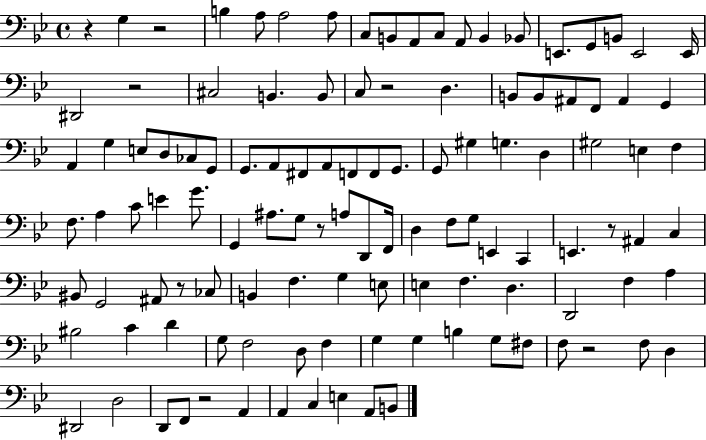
{
  \clef bass
  \time 4/4
  \defaultTimeSignature
  \key bes \major
  r4 g4 r2 | b4 a8 a2 a8 | c8 b,8 a,8 c8 a,8 b,4 bes,8 | e,8. g,8 b,8 e,2 e,16 | \break dis,2 r2 | cis2 b,4. b,8 | c8 r2 d4. | b,8 b,8 ais,8 f,8 ais,4 g,4 | \break a,4 g4 e8 d8 ces8 g,8 | g,8. a,8 fis,8 a,8 f,8 f,8 g,8. | g,8 gis4 g4. d4 | gis2 e4 f4 | \break f8. a4 c'8 e'4 g'8. | g,4 ais8. g8 r8 a8 d,8 f,16 | d4 f8 g8 e,4 c,4 | e,4. r8 ais,4 c4 | \break bis,8 g,2 ais,8 r8 ces8 | b,4 f4. g4 e8 | e4 f4. d4. | d,2 f4 a4 | \break bis2 c'4 d'4 | g8 f2 d8 f4 | g4 g4 b4 g8 fis8 | f8 r2 f8 d4 | \break dis,2 d2 | d,8 f,8 r2 a,4 | a,4 c4 e4 a,8 b,8 | \bar "|."
}